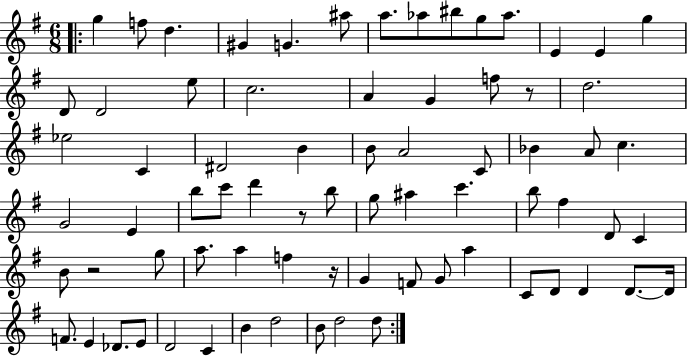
G5/q F5/e D5/q. G#4/q G4/q. A#5/e A5/e. Ab5/e B#5/e G5/e Ab5/e. E4/q E4/q G5/q D4/e D4/h E5/e C5/h. A4/q G4/q F5/e R/e D5/h. Eb5/h C4/q D#4/h B4/q B4/e A4/h C4/e Bb4/q A4/e C5/q. G4/h E4/q B5/e C6/e D6/q R/e B5/e G5/e A#5/q C6/q. B5/e F#5/q D4/e C4/q B4/e R/h G5/e A5/e. A5/q F5/q R/s G4/q F4/e G4/e A5/q C4/e D4/e D4/q D4/e. D4/s F4/e. E4/q Db4/e. E4/e D4/h C4/q B4/q D5/h B4/e D5/h D5/e